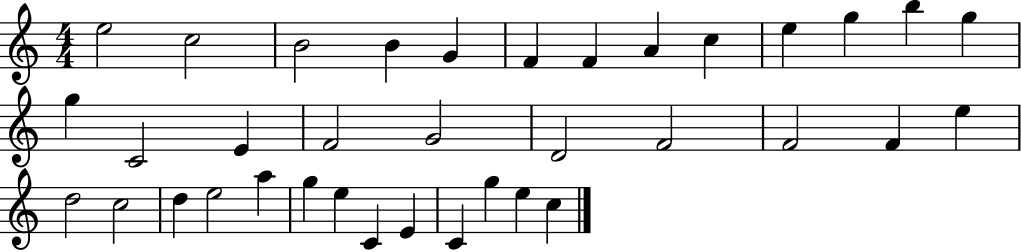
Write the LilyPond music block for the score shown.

{
  \clef treble
  \numericTimeSignature
  \time 4/4
  \key c \major
  e''2 c''2 | b'2 b'4 g'4 | f'4 f'4 a'4 c''4 | e''4 g''4 b''4 g''4 | \break g''4 c'2 e'4 | f'2 g'2 | d'2 f'2 | f'2 f'4 e''4 | \break d''2 c''2 | d''4 e''2 a''4 | g''4 e''4 c'4 e'4 | c'4 g''4 e''4 c''4 | \break \bar "|."
}